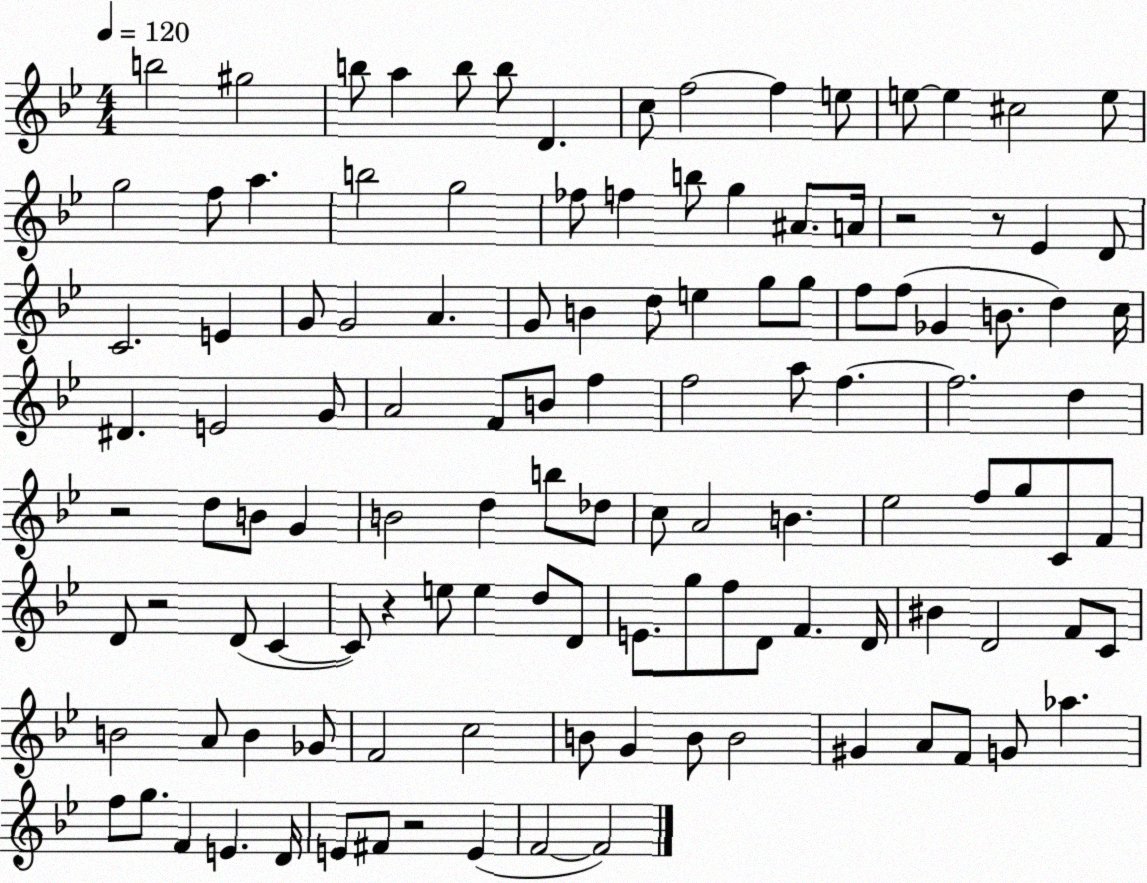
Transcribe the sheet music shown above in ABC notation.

X:1
T:
M:4/4
L:1/8
Q:1/4=120
K:Bb
=b4 ^g4 | =b a2 =b =b D3 | c f4- f2 =e | =e- =e2 ^c4 =e |
g4 f a3 | =b4 g4 | _f =f2 =b g2 ^A3/2 =A/2 | z4 z E2 D |
C6 =E2 | G G4 A3 | G =B2 d =e2 g g | f (f _G2 =B3/2 d2) c/2 |
^D3 =E4 G | A4 F =B f2 | f4 a f3- | f6 d2 |
z4 d =B G2 | =B4 d2 =b _d | c A4 =B3 | e4 f g C F |
D z4 (D C2- | C) z2 =e =e2 d D | =E3/2 g f D F3 D/2 | ^B2 D4 F C |
=B4 A =B2 _G | F4 c4 | =B G2 =B =B4 | ^G2 A F =G _a3 |
f g3/2 F2 =E3 D/2 | =E ^F z4 (=E2 | F4- F4) |]